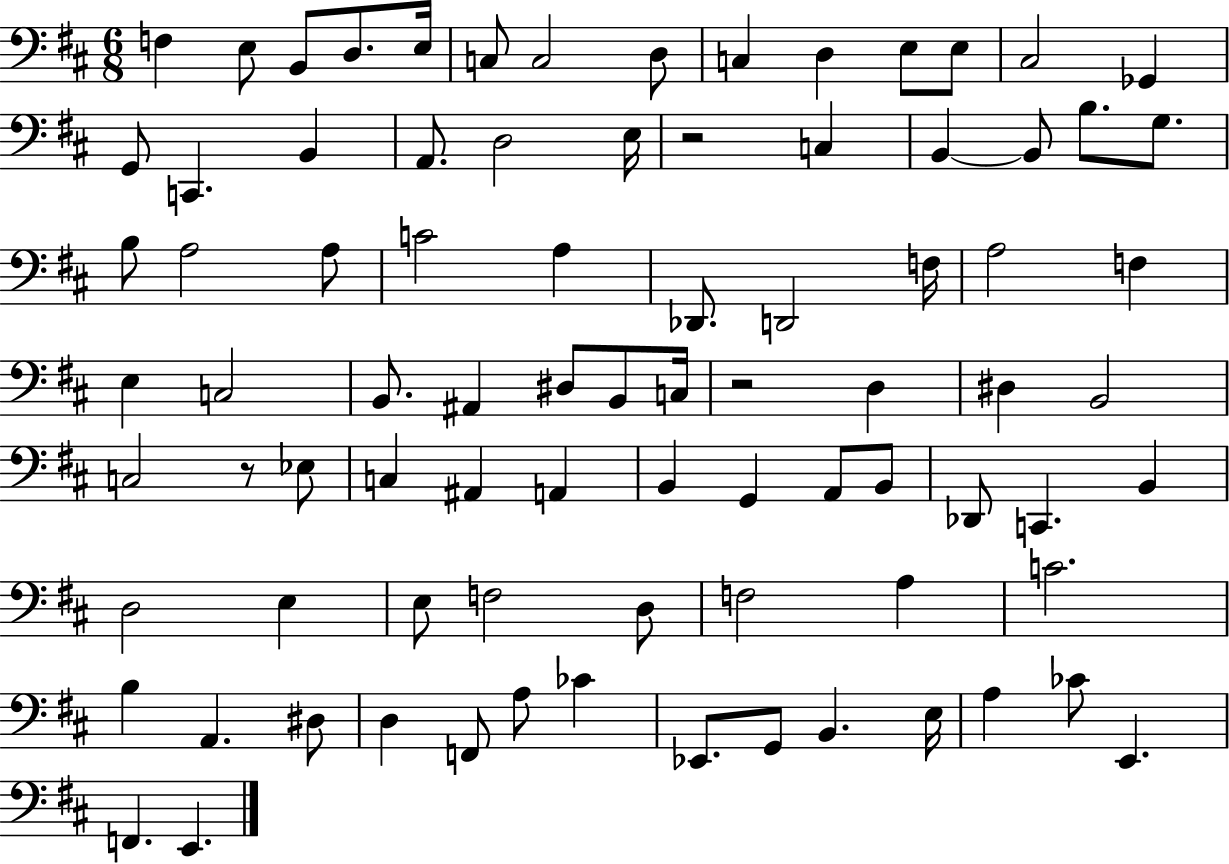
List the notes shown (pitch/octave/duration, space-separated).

F3/q E3/e B2/e D3/e. E3/s C3/e C3/h D3/e C3/q D3/q E3/e E3/e C#3/h Gb2/q G2/e C2/q. B2/q A2/e. D3/h E3/s R/h C3/q B2/q B2/e B3/e. G3/e. B3/e A3/h A3/e C4/h A3/q Db2/e. D2/h F3/s A3/h F3/q E3/q C3/h B2/e. A#2/q D#3/e B2/e C3/s R/h D3/q D#3/q B2/h C3/h R/e Eb3/e C3/q A#2/q A2/q B2/q G2/q A2/e B2/e Db2/e C2/q. B2/q D3/h E3/q E3/e F3/h D3/e F3/h A3/q C4/h. B3/q A2/q. D#3/e D3/q F2/e A3/e Cb4/q Eb2/e. G2/e B2/q. E3/s A3/q Cb4/e E2/q. F2/q. E2/q.